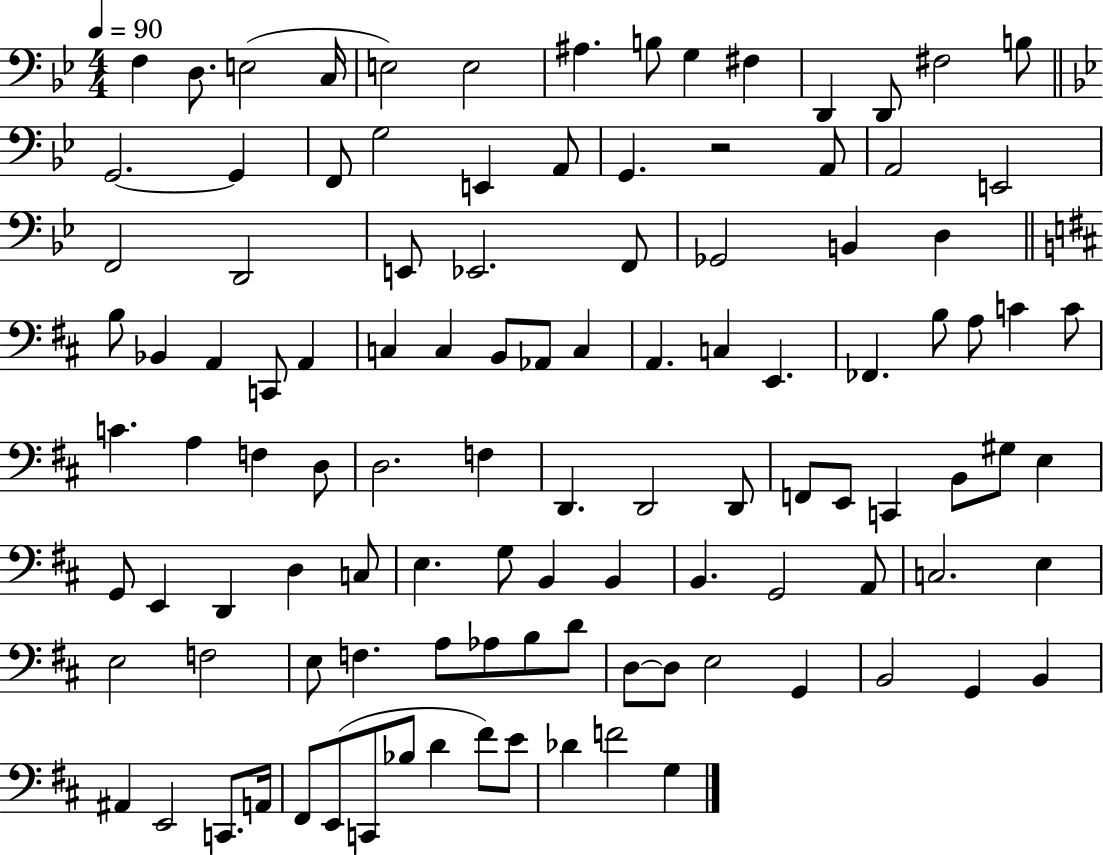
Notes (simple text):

F3/q D3/e. E3/h C3/s E3/h E3/h A#3/q. B3/e G3/q F#3/q D2/q D2/e F#3/h B3/e G2/h. G2/q F2/e G3/h E2/q A2/e G2/q. R/h A2/e A2/h E2/h F2/h D2/h E2/e Eb2/h. F2/e Gb2/h B2/q D3/q B3/e Bb2/q A2/q C2/e A2/q C3/q C3/q B2/e Ab2/e C3/q A2/q. C3/q E2/q. Fb2/q. B3/e A3/e C4/q C4/e C4/q. A3/q F3/q D3/e D3/h. F3/q D2/q. D2/h D2/e F2/e E2/e C2/q B2/e G#3/e E3/q G2/e E2/q D2/q D3/q C3/e E3/q. G3/e B2/q B2/q B2/q. G2/h A2/e C3/h. E3/q E3/h F3/h E3/e F3/q. A3/e Ab3/e B3/e D4/e D3/e D3/e E3/h G2/q B2/h G2/q B2/q A#2/q E2/h C2/e. A2/s F#2/e E2/e C2/e Bb3/e D4/q F#4/e E4/e Db4/q F4/h G3/q